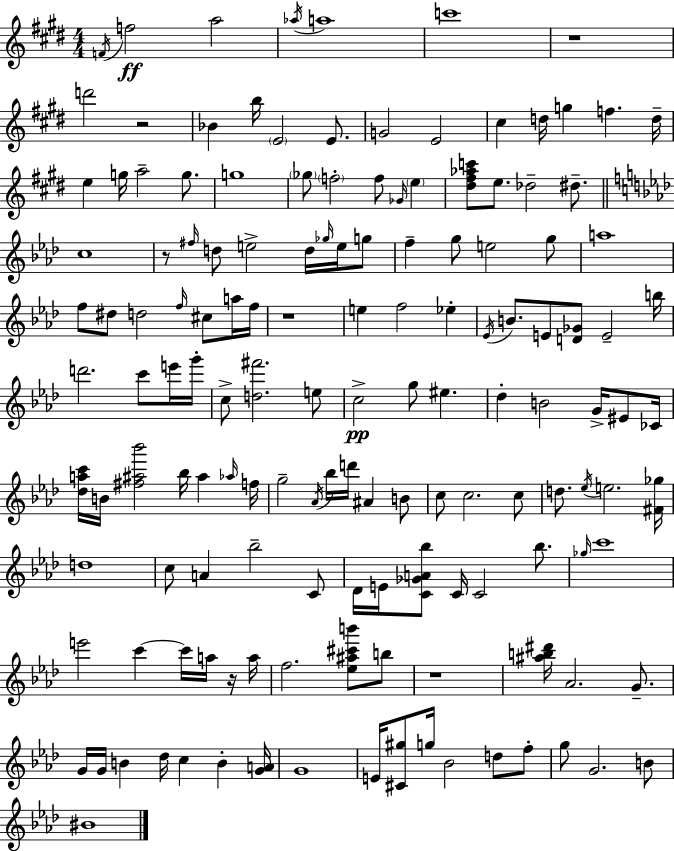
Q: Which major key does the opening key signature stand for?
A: E major